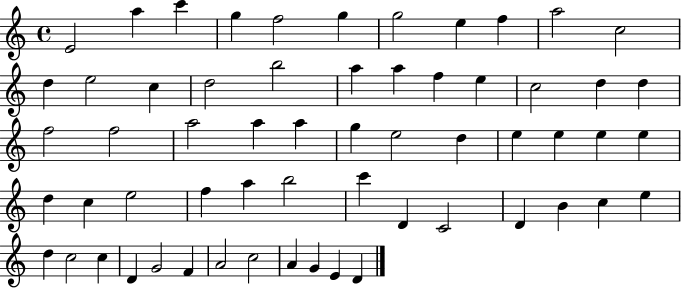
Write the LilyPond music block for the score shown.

{
  \clef treble
  \time 4/4
  \defaultTimeSignature
  \key c \major
  e'2 a''4 c'''4 | g''4 f''2 g''4 | g''2 e''4 f''4 | a''2 c''2 | \break d''4 e''2 c''4 | d''2 b''2 | a''4 a''4 f''4 e''4 | c''2 d''4 d''4 | \break f''2 f''2 | a''2 a''4 a''4 | g''4 e''2 d''4 | e''4 e''4 e''4 e''4 | \break d''4 c''4 e''2 | f''4 a''4 b''2 | c'''4 d'4 c'2 | d'4 b'4 c''4 e''4 | \break d''4 c''2 c''4 | d'4 g'2 f'4 | a'2 c''2 | a'4 g'4 e'4 d'4 | \break \bar "|."
}